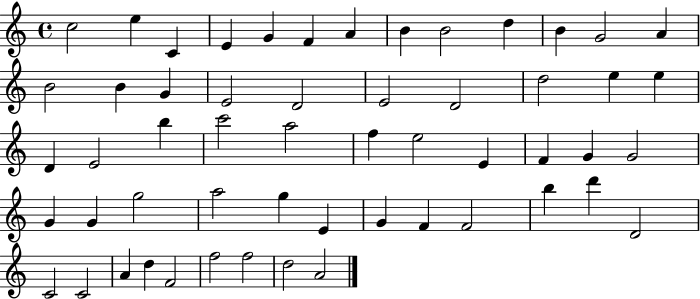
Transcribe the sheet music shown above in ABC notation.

X:1
T:
M:C
L:1/8
K:C
c4 e2 C2 | E2 G2 F2 A2 | B2 B4 d2 | B2 G4 A2 |
B4 B2 G2 | E4 D4 | E4 D4 | d4 e2 e2 |
D2 E4 b2 | c'4 a4 | f2 e4 E2 | F2 G2 G4 |
G2 G2 g4 | a4 g2 E2 | G2 F2 F4 | b2 d'2 D4 |
C4 C4 | A2 d2 F4 | f4 f4 | d4 A4 |]